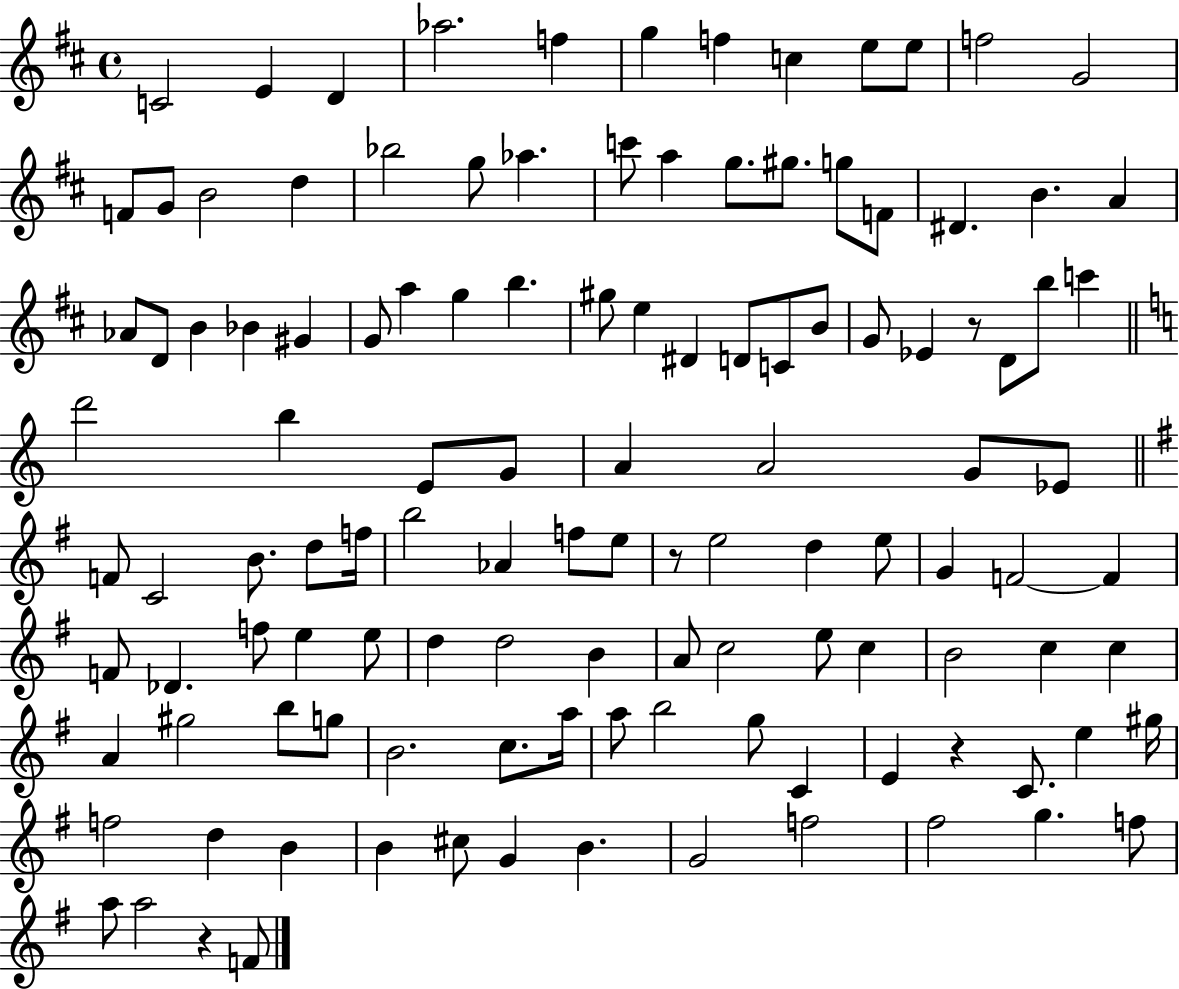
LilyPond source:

{
  \clef treble
  \time 4/4
  \defaultTimeSignature
  \key d \major
  c'2 e'4 d'4 | aes''2. f''4 | g''4 f''4 c''4 e''8 e''8 | f''2 g'2 | \break f'8 g'8 b'2 d''4 | bes''2 g''8 aes''4. | c'''8 a''4 g''8. gis''8. g''8 f'8 | dis'4. b'4. a'4 | \break aes'8 d'8 b'4 bes'4 gis'4 | g'8 a''4 g''4 b''4. | gis''8 e''4 dis'4 d'8 c'8 b'8 | g'8 ees'4 r8 d'8 b''8 c'''4 | \break \bar "||" \break \key c \major d'''2 b''4 e'8 g'8 | a'4 a'2 g'8 ees'8 | \bar "||" \break \key e \minor f'8 c'2 b'8. d''8 f''16 | b''2 aes'4 f''8 e''8 | r8 e''2 d''4 e''8 | g'4 f'2~ f'4 | \break f'8 des'4. f''8 e''4 e''8 | d''4 d''2 b'4 | a'8 c''2 e''8 c''4 | b'2 c''4 c''4 | \break a'4 gis''2 b''8 g''8 | b'2. c''8. a''16 | a''8 b''2 g''8 c'4 | e'4 r4 c'8. e''4 gis''16 | \break f''2 d''4 b'4 | b'4 cis''8 g'4 b'4. | g'2 f''2 | fis''2 g''4. f''8 | \break a''8 a''2 r4 f'8 | \bar "|."
}